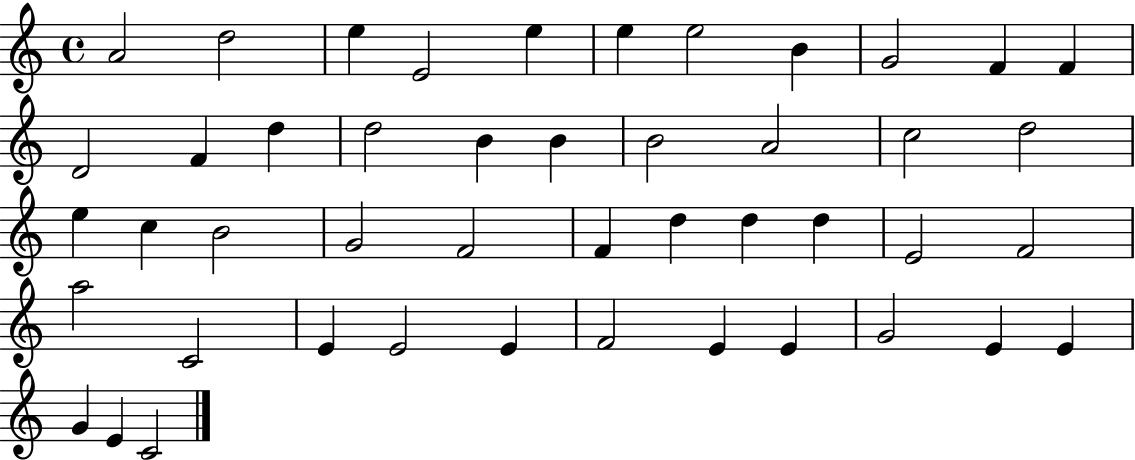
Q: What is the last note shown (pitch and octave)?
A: C4